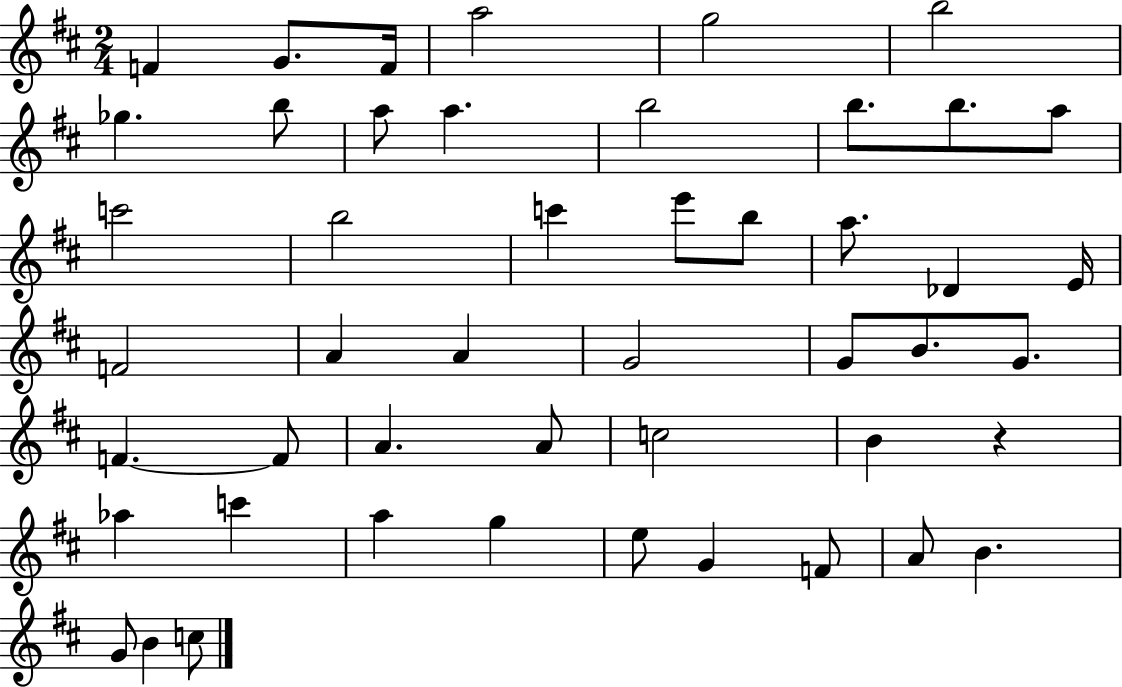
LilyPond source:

{
  \clef treble
  \numericTimeSignature
  \time 2/4
  \key d \major
  f'4 g'8. f'16 | a''2 | g''2 | b''2 | \break ges''4. b''8 | a''8 a''4. | b''2 | b''8. b''8. a''8 | \break c'''2 | b''2 | c'''4 e'''8 b''8 | a''8. des'4 e'16 | \break f'2 | a'4 a'4 | g'2 | g'8 b'8. g'8. | \break f'4.~ f'8 | a'4. a'8 | c''2 | b'4 r4 | \break aes''4 c'''4 | a''4 g''4 | e''8 g'4 f'8 | a'8 b'4. | \break g'8 b'4 c''8 | \bar "|."
}